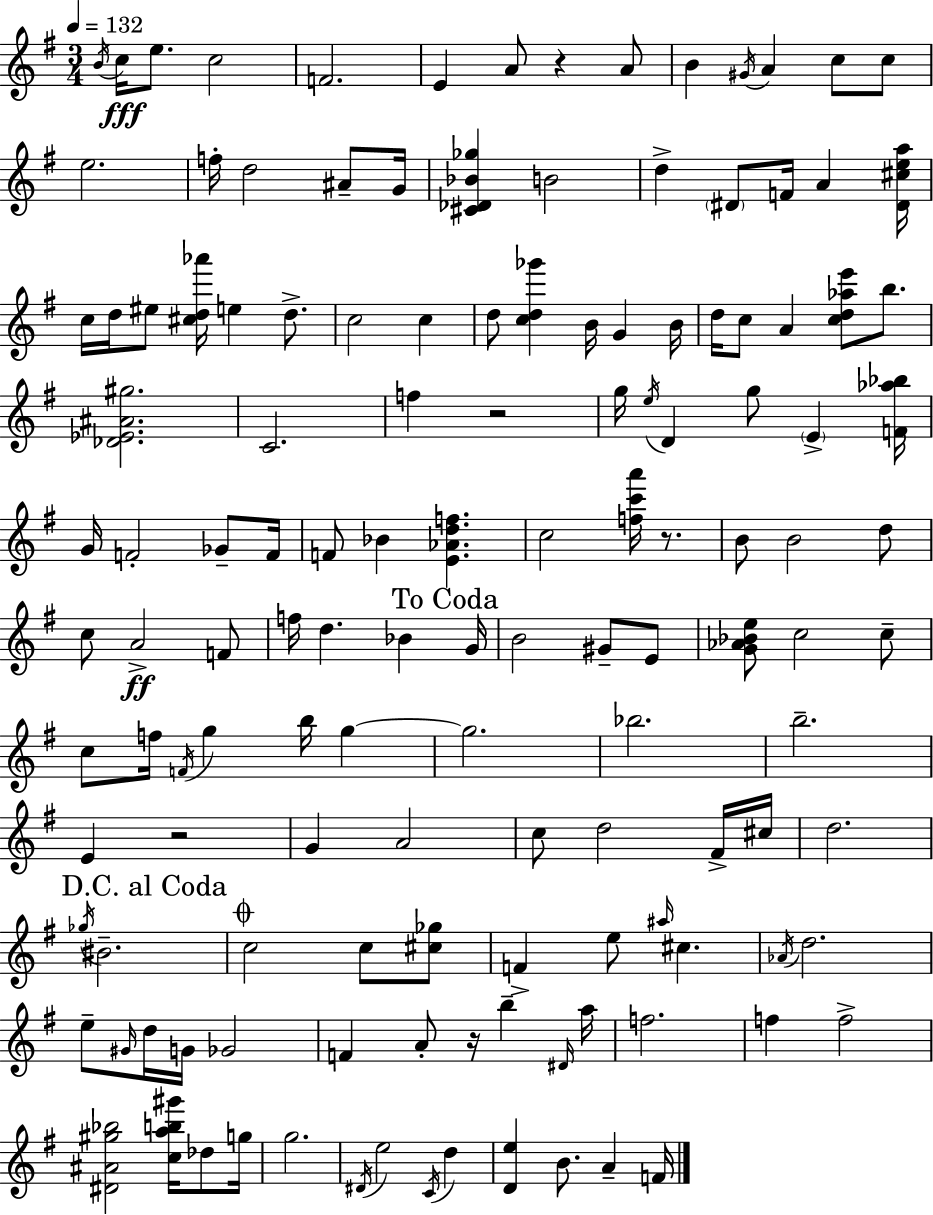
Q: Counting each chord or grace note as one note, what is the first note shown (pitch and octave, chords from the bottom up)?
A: B4